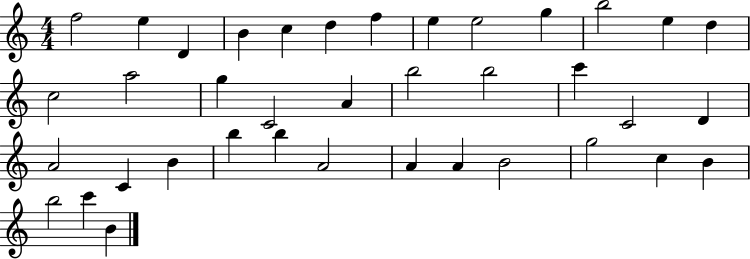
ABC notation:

X:1
T:
M:4/4
L:1/8
K:C
f4 e2 D2 | B2 c2 d2 f2 | e2 e4 g2 | b4 e2 d2 |
c4 a4 | g2 C4 A2 | b4 b4 | c'2 C4 D2 |
A4 C2 B2 | b2 b2 A4 | A2 A2 B4 | g4 c2 B2 |
b4 c'2 B2 |]